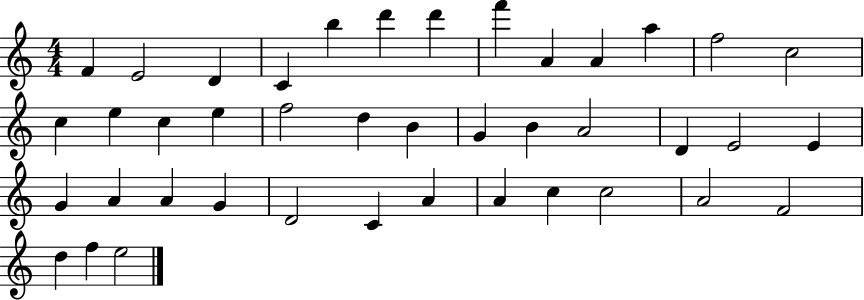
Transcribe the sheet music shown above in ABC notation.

X:1
T:
M:4/4
L:1/8
K:C
F2 E4 D2 | C2 b2 d'2 d'2 | f'2 A2 A2 a2 | f4 c4 |
c2 e2 c2 e2 | f4 d2 B2 | G2 B2 A4 | D2 E4 E2 |
G2 A2 A2 G2 | D4 C2 A2 | A2 c2 c4 | A4 F4 |
d2 f2 e4 |]